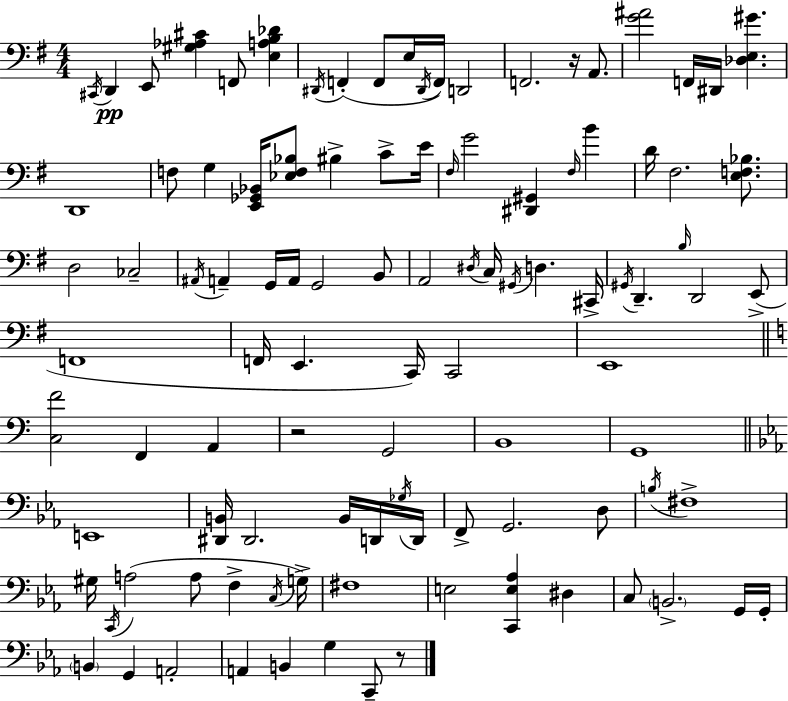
{C#2/s} D2/q E2/e [G#3,Ab3,C#4]/q F2/e [E3,A3,B3,Db4]/q {D#2/s} F2/q F2/e E3/s {D#2/s} F2/s D2/h F2/h. R/s A2/e. [G4,A#4]/h F2/s D#2/s [Db3,E3,G#4]/q. D2/w F3/e G3/q [E2,Gb2,Bb2]/s [Eb3,F3,Bb3]/e B#3/q C4/e E4/s {F#3/s} G4/h [D#2,G#2]/q {F#3/s} B4/q D4/s F#3/h. [E3,F3,Bb3]/e. D3/h Cb3/h {A#2/s} A2/q G2/s A2/s G2/h B2/e A2/h {D#3/s} C3/s {G#2/s} D3/q. C#2/s {G#2/s} D2/q. {B3/s} D2/h E2/e F2/w F2/s E2/q. C2/s C2/h E2/w [C3,F4]/h F2/q A2/q R/h G2/h B2/w G2/w E2/w [D#2,B2]/s D#2/h. B2/s D2/s {Gb3/s} D2/s F2/e G2/h. D3/e {B3/s} F#3/w G#3/s {C2/s} A3/h A3/e F3/q {C3/s} G3/s F#3/w E3/h [C2,E3,Ab3]/q D#3/q C3/e B2/h. G2/s G2/s B2/q G2/q A2/h A2/q B2/q G3/q C2/e R/e